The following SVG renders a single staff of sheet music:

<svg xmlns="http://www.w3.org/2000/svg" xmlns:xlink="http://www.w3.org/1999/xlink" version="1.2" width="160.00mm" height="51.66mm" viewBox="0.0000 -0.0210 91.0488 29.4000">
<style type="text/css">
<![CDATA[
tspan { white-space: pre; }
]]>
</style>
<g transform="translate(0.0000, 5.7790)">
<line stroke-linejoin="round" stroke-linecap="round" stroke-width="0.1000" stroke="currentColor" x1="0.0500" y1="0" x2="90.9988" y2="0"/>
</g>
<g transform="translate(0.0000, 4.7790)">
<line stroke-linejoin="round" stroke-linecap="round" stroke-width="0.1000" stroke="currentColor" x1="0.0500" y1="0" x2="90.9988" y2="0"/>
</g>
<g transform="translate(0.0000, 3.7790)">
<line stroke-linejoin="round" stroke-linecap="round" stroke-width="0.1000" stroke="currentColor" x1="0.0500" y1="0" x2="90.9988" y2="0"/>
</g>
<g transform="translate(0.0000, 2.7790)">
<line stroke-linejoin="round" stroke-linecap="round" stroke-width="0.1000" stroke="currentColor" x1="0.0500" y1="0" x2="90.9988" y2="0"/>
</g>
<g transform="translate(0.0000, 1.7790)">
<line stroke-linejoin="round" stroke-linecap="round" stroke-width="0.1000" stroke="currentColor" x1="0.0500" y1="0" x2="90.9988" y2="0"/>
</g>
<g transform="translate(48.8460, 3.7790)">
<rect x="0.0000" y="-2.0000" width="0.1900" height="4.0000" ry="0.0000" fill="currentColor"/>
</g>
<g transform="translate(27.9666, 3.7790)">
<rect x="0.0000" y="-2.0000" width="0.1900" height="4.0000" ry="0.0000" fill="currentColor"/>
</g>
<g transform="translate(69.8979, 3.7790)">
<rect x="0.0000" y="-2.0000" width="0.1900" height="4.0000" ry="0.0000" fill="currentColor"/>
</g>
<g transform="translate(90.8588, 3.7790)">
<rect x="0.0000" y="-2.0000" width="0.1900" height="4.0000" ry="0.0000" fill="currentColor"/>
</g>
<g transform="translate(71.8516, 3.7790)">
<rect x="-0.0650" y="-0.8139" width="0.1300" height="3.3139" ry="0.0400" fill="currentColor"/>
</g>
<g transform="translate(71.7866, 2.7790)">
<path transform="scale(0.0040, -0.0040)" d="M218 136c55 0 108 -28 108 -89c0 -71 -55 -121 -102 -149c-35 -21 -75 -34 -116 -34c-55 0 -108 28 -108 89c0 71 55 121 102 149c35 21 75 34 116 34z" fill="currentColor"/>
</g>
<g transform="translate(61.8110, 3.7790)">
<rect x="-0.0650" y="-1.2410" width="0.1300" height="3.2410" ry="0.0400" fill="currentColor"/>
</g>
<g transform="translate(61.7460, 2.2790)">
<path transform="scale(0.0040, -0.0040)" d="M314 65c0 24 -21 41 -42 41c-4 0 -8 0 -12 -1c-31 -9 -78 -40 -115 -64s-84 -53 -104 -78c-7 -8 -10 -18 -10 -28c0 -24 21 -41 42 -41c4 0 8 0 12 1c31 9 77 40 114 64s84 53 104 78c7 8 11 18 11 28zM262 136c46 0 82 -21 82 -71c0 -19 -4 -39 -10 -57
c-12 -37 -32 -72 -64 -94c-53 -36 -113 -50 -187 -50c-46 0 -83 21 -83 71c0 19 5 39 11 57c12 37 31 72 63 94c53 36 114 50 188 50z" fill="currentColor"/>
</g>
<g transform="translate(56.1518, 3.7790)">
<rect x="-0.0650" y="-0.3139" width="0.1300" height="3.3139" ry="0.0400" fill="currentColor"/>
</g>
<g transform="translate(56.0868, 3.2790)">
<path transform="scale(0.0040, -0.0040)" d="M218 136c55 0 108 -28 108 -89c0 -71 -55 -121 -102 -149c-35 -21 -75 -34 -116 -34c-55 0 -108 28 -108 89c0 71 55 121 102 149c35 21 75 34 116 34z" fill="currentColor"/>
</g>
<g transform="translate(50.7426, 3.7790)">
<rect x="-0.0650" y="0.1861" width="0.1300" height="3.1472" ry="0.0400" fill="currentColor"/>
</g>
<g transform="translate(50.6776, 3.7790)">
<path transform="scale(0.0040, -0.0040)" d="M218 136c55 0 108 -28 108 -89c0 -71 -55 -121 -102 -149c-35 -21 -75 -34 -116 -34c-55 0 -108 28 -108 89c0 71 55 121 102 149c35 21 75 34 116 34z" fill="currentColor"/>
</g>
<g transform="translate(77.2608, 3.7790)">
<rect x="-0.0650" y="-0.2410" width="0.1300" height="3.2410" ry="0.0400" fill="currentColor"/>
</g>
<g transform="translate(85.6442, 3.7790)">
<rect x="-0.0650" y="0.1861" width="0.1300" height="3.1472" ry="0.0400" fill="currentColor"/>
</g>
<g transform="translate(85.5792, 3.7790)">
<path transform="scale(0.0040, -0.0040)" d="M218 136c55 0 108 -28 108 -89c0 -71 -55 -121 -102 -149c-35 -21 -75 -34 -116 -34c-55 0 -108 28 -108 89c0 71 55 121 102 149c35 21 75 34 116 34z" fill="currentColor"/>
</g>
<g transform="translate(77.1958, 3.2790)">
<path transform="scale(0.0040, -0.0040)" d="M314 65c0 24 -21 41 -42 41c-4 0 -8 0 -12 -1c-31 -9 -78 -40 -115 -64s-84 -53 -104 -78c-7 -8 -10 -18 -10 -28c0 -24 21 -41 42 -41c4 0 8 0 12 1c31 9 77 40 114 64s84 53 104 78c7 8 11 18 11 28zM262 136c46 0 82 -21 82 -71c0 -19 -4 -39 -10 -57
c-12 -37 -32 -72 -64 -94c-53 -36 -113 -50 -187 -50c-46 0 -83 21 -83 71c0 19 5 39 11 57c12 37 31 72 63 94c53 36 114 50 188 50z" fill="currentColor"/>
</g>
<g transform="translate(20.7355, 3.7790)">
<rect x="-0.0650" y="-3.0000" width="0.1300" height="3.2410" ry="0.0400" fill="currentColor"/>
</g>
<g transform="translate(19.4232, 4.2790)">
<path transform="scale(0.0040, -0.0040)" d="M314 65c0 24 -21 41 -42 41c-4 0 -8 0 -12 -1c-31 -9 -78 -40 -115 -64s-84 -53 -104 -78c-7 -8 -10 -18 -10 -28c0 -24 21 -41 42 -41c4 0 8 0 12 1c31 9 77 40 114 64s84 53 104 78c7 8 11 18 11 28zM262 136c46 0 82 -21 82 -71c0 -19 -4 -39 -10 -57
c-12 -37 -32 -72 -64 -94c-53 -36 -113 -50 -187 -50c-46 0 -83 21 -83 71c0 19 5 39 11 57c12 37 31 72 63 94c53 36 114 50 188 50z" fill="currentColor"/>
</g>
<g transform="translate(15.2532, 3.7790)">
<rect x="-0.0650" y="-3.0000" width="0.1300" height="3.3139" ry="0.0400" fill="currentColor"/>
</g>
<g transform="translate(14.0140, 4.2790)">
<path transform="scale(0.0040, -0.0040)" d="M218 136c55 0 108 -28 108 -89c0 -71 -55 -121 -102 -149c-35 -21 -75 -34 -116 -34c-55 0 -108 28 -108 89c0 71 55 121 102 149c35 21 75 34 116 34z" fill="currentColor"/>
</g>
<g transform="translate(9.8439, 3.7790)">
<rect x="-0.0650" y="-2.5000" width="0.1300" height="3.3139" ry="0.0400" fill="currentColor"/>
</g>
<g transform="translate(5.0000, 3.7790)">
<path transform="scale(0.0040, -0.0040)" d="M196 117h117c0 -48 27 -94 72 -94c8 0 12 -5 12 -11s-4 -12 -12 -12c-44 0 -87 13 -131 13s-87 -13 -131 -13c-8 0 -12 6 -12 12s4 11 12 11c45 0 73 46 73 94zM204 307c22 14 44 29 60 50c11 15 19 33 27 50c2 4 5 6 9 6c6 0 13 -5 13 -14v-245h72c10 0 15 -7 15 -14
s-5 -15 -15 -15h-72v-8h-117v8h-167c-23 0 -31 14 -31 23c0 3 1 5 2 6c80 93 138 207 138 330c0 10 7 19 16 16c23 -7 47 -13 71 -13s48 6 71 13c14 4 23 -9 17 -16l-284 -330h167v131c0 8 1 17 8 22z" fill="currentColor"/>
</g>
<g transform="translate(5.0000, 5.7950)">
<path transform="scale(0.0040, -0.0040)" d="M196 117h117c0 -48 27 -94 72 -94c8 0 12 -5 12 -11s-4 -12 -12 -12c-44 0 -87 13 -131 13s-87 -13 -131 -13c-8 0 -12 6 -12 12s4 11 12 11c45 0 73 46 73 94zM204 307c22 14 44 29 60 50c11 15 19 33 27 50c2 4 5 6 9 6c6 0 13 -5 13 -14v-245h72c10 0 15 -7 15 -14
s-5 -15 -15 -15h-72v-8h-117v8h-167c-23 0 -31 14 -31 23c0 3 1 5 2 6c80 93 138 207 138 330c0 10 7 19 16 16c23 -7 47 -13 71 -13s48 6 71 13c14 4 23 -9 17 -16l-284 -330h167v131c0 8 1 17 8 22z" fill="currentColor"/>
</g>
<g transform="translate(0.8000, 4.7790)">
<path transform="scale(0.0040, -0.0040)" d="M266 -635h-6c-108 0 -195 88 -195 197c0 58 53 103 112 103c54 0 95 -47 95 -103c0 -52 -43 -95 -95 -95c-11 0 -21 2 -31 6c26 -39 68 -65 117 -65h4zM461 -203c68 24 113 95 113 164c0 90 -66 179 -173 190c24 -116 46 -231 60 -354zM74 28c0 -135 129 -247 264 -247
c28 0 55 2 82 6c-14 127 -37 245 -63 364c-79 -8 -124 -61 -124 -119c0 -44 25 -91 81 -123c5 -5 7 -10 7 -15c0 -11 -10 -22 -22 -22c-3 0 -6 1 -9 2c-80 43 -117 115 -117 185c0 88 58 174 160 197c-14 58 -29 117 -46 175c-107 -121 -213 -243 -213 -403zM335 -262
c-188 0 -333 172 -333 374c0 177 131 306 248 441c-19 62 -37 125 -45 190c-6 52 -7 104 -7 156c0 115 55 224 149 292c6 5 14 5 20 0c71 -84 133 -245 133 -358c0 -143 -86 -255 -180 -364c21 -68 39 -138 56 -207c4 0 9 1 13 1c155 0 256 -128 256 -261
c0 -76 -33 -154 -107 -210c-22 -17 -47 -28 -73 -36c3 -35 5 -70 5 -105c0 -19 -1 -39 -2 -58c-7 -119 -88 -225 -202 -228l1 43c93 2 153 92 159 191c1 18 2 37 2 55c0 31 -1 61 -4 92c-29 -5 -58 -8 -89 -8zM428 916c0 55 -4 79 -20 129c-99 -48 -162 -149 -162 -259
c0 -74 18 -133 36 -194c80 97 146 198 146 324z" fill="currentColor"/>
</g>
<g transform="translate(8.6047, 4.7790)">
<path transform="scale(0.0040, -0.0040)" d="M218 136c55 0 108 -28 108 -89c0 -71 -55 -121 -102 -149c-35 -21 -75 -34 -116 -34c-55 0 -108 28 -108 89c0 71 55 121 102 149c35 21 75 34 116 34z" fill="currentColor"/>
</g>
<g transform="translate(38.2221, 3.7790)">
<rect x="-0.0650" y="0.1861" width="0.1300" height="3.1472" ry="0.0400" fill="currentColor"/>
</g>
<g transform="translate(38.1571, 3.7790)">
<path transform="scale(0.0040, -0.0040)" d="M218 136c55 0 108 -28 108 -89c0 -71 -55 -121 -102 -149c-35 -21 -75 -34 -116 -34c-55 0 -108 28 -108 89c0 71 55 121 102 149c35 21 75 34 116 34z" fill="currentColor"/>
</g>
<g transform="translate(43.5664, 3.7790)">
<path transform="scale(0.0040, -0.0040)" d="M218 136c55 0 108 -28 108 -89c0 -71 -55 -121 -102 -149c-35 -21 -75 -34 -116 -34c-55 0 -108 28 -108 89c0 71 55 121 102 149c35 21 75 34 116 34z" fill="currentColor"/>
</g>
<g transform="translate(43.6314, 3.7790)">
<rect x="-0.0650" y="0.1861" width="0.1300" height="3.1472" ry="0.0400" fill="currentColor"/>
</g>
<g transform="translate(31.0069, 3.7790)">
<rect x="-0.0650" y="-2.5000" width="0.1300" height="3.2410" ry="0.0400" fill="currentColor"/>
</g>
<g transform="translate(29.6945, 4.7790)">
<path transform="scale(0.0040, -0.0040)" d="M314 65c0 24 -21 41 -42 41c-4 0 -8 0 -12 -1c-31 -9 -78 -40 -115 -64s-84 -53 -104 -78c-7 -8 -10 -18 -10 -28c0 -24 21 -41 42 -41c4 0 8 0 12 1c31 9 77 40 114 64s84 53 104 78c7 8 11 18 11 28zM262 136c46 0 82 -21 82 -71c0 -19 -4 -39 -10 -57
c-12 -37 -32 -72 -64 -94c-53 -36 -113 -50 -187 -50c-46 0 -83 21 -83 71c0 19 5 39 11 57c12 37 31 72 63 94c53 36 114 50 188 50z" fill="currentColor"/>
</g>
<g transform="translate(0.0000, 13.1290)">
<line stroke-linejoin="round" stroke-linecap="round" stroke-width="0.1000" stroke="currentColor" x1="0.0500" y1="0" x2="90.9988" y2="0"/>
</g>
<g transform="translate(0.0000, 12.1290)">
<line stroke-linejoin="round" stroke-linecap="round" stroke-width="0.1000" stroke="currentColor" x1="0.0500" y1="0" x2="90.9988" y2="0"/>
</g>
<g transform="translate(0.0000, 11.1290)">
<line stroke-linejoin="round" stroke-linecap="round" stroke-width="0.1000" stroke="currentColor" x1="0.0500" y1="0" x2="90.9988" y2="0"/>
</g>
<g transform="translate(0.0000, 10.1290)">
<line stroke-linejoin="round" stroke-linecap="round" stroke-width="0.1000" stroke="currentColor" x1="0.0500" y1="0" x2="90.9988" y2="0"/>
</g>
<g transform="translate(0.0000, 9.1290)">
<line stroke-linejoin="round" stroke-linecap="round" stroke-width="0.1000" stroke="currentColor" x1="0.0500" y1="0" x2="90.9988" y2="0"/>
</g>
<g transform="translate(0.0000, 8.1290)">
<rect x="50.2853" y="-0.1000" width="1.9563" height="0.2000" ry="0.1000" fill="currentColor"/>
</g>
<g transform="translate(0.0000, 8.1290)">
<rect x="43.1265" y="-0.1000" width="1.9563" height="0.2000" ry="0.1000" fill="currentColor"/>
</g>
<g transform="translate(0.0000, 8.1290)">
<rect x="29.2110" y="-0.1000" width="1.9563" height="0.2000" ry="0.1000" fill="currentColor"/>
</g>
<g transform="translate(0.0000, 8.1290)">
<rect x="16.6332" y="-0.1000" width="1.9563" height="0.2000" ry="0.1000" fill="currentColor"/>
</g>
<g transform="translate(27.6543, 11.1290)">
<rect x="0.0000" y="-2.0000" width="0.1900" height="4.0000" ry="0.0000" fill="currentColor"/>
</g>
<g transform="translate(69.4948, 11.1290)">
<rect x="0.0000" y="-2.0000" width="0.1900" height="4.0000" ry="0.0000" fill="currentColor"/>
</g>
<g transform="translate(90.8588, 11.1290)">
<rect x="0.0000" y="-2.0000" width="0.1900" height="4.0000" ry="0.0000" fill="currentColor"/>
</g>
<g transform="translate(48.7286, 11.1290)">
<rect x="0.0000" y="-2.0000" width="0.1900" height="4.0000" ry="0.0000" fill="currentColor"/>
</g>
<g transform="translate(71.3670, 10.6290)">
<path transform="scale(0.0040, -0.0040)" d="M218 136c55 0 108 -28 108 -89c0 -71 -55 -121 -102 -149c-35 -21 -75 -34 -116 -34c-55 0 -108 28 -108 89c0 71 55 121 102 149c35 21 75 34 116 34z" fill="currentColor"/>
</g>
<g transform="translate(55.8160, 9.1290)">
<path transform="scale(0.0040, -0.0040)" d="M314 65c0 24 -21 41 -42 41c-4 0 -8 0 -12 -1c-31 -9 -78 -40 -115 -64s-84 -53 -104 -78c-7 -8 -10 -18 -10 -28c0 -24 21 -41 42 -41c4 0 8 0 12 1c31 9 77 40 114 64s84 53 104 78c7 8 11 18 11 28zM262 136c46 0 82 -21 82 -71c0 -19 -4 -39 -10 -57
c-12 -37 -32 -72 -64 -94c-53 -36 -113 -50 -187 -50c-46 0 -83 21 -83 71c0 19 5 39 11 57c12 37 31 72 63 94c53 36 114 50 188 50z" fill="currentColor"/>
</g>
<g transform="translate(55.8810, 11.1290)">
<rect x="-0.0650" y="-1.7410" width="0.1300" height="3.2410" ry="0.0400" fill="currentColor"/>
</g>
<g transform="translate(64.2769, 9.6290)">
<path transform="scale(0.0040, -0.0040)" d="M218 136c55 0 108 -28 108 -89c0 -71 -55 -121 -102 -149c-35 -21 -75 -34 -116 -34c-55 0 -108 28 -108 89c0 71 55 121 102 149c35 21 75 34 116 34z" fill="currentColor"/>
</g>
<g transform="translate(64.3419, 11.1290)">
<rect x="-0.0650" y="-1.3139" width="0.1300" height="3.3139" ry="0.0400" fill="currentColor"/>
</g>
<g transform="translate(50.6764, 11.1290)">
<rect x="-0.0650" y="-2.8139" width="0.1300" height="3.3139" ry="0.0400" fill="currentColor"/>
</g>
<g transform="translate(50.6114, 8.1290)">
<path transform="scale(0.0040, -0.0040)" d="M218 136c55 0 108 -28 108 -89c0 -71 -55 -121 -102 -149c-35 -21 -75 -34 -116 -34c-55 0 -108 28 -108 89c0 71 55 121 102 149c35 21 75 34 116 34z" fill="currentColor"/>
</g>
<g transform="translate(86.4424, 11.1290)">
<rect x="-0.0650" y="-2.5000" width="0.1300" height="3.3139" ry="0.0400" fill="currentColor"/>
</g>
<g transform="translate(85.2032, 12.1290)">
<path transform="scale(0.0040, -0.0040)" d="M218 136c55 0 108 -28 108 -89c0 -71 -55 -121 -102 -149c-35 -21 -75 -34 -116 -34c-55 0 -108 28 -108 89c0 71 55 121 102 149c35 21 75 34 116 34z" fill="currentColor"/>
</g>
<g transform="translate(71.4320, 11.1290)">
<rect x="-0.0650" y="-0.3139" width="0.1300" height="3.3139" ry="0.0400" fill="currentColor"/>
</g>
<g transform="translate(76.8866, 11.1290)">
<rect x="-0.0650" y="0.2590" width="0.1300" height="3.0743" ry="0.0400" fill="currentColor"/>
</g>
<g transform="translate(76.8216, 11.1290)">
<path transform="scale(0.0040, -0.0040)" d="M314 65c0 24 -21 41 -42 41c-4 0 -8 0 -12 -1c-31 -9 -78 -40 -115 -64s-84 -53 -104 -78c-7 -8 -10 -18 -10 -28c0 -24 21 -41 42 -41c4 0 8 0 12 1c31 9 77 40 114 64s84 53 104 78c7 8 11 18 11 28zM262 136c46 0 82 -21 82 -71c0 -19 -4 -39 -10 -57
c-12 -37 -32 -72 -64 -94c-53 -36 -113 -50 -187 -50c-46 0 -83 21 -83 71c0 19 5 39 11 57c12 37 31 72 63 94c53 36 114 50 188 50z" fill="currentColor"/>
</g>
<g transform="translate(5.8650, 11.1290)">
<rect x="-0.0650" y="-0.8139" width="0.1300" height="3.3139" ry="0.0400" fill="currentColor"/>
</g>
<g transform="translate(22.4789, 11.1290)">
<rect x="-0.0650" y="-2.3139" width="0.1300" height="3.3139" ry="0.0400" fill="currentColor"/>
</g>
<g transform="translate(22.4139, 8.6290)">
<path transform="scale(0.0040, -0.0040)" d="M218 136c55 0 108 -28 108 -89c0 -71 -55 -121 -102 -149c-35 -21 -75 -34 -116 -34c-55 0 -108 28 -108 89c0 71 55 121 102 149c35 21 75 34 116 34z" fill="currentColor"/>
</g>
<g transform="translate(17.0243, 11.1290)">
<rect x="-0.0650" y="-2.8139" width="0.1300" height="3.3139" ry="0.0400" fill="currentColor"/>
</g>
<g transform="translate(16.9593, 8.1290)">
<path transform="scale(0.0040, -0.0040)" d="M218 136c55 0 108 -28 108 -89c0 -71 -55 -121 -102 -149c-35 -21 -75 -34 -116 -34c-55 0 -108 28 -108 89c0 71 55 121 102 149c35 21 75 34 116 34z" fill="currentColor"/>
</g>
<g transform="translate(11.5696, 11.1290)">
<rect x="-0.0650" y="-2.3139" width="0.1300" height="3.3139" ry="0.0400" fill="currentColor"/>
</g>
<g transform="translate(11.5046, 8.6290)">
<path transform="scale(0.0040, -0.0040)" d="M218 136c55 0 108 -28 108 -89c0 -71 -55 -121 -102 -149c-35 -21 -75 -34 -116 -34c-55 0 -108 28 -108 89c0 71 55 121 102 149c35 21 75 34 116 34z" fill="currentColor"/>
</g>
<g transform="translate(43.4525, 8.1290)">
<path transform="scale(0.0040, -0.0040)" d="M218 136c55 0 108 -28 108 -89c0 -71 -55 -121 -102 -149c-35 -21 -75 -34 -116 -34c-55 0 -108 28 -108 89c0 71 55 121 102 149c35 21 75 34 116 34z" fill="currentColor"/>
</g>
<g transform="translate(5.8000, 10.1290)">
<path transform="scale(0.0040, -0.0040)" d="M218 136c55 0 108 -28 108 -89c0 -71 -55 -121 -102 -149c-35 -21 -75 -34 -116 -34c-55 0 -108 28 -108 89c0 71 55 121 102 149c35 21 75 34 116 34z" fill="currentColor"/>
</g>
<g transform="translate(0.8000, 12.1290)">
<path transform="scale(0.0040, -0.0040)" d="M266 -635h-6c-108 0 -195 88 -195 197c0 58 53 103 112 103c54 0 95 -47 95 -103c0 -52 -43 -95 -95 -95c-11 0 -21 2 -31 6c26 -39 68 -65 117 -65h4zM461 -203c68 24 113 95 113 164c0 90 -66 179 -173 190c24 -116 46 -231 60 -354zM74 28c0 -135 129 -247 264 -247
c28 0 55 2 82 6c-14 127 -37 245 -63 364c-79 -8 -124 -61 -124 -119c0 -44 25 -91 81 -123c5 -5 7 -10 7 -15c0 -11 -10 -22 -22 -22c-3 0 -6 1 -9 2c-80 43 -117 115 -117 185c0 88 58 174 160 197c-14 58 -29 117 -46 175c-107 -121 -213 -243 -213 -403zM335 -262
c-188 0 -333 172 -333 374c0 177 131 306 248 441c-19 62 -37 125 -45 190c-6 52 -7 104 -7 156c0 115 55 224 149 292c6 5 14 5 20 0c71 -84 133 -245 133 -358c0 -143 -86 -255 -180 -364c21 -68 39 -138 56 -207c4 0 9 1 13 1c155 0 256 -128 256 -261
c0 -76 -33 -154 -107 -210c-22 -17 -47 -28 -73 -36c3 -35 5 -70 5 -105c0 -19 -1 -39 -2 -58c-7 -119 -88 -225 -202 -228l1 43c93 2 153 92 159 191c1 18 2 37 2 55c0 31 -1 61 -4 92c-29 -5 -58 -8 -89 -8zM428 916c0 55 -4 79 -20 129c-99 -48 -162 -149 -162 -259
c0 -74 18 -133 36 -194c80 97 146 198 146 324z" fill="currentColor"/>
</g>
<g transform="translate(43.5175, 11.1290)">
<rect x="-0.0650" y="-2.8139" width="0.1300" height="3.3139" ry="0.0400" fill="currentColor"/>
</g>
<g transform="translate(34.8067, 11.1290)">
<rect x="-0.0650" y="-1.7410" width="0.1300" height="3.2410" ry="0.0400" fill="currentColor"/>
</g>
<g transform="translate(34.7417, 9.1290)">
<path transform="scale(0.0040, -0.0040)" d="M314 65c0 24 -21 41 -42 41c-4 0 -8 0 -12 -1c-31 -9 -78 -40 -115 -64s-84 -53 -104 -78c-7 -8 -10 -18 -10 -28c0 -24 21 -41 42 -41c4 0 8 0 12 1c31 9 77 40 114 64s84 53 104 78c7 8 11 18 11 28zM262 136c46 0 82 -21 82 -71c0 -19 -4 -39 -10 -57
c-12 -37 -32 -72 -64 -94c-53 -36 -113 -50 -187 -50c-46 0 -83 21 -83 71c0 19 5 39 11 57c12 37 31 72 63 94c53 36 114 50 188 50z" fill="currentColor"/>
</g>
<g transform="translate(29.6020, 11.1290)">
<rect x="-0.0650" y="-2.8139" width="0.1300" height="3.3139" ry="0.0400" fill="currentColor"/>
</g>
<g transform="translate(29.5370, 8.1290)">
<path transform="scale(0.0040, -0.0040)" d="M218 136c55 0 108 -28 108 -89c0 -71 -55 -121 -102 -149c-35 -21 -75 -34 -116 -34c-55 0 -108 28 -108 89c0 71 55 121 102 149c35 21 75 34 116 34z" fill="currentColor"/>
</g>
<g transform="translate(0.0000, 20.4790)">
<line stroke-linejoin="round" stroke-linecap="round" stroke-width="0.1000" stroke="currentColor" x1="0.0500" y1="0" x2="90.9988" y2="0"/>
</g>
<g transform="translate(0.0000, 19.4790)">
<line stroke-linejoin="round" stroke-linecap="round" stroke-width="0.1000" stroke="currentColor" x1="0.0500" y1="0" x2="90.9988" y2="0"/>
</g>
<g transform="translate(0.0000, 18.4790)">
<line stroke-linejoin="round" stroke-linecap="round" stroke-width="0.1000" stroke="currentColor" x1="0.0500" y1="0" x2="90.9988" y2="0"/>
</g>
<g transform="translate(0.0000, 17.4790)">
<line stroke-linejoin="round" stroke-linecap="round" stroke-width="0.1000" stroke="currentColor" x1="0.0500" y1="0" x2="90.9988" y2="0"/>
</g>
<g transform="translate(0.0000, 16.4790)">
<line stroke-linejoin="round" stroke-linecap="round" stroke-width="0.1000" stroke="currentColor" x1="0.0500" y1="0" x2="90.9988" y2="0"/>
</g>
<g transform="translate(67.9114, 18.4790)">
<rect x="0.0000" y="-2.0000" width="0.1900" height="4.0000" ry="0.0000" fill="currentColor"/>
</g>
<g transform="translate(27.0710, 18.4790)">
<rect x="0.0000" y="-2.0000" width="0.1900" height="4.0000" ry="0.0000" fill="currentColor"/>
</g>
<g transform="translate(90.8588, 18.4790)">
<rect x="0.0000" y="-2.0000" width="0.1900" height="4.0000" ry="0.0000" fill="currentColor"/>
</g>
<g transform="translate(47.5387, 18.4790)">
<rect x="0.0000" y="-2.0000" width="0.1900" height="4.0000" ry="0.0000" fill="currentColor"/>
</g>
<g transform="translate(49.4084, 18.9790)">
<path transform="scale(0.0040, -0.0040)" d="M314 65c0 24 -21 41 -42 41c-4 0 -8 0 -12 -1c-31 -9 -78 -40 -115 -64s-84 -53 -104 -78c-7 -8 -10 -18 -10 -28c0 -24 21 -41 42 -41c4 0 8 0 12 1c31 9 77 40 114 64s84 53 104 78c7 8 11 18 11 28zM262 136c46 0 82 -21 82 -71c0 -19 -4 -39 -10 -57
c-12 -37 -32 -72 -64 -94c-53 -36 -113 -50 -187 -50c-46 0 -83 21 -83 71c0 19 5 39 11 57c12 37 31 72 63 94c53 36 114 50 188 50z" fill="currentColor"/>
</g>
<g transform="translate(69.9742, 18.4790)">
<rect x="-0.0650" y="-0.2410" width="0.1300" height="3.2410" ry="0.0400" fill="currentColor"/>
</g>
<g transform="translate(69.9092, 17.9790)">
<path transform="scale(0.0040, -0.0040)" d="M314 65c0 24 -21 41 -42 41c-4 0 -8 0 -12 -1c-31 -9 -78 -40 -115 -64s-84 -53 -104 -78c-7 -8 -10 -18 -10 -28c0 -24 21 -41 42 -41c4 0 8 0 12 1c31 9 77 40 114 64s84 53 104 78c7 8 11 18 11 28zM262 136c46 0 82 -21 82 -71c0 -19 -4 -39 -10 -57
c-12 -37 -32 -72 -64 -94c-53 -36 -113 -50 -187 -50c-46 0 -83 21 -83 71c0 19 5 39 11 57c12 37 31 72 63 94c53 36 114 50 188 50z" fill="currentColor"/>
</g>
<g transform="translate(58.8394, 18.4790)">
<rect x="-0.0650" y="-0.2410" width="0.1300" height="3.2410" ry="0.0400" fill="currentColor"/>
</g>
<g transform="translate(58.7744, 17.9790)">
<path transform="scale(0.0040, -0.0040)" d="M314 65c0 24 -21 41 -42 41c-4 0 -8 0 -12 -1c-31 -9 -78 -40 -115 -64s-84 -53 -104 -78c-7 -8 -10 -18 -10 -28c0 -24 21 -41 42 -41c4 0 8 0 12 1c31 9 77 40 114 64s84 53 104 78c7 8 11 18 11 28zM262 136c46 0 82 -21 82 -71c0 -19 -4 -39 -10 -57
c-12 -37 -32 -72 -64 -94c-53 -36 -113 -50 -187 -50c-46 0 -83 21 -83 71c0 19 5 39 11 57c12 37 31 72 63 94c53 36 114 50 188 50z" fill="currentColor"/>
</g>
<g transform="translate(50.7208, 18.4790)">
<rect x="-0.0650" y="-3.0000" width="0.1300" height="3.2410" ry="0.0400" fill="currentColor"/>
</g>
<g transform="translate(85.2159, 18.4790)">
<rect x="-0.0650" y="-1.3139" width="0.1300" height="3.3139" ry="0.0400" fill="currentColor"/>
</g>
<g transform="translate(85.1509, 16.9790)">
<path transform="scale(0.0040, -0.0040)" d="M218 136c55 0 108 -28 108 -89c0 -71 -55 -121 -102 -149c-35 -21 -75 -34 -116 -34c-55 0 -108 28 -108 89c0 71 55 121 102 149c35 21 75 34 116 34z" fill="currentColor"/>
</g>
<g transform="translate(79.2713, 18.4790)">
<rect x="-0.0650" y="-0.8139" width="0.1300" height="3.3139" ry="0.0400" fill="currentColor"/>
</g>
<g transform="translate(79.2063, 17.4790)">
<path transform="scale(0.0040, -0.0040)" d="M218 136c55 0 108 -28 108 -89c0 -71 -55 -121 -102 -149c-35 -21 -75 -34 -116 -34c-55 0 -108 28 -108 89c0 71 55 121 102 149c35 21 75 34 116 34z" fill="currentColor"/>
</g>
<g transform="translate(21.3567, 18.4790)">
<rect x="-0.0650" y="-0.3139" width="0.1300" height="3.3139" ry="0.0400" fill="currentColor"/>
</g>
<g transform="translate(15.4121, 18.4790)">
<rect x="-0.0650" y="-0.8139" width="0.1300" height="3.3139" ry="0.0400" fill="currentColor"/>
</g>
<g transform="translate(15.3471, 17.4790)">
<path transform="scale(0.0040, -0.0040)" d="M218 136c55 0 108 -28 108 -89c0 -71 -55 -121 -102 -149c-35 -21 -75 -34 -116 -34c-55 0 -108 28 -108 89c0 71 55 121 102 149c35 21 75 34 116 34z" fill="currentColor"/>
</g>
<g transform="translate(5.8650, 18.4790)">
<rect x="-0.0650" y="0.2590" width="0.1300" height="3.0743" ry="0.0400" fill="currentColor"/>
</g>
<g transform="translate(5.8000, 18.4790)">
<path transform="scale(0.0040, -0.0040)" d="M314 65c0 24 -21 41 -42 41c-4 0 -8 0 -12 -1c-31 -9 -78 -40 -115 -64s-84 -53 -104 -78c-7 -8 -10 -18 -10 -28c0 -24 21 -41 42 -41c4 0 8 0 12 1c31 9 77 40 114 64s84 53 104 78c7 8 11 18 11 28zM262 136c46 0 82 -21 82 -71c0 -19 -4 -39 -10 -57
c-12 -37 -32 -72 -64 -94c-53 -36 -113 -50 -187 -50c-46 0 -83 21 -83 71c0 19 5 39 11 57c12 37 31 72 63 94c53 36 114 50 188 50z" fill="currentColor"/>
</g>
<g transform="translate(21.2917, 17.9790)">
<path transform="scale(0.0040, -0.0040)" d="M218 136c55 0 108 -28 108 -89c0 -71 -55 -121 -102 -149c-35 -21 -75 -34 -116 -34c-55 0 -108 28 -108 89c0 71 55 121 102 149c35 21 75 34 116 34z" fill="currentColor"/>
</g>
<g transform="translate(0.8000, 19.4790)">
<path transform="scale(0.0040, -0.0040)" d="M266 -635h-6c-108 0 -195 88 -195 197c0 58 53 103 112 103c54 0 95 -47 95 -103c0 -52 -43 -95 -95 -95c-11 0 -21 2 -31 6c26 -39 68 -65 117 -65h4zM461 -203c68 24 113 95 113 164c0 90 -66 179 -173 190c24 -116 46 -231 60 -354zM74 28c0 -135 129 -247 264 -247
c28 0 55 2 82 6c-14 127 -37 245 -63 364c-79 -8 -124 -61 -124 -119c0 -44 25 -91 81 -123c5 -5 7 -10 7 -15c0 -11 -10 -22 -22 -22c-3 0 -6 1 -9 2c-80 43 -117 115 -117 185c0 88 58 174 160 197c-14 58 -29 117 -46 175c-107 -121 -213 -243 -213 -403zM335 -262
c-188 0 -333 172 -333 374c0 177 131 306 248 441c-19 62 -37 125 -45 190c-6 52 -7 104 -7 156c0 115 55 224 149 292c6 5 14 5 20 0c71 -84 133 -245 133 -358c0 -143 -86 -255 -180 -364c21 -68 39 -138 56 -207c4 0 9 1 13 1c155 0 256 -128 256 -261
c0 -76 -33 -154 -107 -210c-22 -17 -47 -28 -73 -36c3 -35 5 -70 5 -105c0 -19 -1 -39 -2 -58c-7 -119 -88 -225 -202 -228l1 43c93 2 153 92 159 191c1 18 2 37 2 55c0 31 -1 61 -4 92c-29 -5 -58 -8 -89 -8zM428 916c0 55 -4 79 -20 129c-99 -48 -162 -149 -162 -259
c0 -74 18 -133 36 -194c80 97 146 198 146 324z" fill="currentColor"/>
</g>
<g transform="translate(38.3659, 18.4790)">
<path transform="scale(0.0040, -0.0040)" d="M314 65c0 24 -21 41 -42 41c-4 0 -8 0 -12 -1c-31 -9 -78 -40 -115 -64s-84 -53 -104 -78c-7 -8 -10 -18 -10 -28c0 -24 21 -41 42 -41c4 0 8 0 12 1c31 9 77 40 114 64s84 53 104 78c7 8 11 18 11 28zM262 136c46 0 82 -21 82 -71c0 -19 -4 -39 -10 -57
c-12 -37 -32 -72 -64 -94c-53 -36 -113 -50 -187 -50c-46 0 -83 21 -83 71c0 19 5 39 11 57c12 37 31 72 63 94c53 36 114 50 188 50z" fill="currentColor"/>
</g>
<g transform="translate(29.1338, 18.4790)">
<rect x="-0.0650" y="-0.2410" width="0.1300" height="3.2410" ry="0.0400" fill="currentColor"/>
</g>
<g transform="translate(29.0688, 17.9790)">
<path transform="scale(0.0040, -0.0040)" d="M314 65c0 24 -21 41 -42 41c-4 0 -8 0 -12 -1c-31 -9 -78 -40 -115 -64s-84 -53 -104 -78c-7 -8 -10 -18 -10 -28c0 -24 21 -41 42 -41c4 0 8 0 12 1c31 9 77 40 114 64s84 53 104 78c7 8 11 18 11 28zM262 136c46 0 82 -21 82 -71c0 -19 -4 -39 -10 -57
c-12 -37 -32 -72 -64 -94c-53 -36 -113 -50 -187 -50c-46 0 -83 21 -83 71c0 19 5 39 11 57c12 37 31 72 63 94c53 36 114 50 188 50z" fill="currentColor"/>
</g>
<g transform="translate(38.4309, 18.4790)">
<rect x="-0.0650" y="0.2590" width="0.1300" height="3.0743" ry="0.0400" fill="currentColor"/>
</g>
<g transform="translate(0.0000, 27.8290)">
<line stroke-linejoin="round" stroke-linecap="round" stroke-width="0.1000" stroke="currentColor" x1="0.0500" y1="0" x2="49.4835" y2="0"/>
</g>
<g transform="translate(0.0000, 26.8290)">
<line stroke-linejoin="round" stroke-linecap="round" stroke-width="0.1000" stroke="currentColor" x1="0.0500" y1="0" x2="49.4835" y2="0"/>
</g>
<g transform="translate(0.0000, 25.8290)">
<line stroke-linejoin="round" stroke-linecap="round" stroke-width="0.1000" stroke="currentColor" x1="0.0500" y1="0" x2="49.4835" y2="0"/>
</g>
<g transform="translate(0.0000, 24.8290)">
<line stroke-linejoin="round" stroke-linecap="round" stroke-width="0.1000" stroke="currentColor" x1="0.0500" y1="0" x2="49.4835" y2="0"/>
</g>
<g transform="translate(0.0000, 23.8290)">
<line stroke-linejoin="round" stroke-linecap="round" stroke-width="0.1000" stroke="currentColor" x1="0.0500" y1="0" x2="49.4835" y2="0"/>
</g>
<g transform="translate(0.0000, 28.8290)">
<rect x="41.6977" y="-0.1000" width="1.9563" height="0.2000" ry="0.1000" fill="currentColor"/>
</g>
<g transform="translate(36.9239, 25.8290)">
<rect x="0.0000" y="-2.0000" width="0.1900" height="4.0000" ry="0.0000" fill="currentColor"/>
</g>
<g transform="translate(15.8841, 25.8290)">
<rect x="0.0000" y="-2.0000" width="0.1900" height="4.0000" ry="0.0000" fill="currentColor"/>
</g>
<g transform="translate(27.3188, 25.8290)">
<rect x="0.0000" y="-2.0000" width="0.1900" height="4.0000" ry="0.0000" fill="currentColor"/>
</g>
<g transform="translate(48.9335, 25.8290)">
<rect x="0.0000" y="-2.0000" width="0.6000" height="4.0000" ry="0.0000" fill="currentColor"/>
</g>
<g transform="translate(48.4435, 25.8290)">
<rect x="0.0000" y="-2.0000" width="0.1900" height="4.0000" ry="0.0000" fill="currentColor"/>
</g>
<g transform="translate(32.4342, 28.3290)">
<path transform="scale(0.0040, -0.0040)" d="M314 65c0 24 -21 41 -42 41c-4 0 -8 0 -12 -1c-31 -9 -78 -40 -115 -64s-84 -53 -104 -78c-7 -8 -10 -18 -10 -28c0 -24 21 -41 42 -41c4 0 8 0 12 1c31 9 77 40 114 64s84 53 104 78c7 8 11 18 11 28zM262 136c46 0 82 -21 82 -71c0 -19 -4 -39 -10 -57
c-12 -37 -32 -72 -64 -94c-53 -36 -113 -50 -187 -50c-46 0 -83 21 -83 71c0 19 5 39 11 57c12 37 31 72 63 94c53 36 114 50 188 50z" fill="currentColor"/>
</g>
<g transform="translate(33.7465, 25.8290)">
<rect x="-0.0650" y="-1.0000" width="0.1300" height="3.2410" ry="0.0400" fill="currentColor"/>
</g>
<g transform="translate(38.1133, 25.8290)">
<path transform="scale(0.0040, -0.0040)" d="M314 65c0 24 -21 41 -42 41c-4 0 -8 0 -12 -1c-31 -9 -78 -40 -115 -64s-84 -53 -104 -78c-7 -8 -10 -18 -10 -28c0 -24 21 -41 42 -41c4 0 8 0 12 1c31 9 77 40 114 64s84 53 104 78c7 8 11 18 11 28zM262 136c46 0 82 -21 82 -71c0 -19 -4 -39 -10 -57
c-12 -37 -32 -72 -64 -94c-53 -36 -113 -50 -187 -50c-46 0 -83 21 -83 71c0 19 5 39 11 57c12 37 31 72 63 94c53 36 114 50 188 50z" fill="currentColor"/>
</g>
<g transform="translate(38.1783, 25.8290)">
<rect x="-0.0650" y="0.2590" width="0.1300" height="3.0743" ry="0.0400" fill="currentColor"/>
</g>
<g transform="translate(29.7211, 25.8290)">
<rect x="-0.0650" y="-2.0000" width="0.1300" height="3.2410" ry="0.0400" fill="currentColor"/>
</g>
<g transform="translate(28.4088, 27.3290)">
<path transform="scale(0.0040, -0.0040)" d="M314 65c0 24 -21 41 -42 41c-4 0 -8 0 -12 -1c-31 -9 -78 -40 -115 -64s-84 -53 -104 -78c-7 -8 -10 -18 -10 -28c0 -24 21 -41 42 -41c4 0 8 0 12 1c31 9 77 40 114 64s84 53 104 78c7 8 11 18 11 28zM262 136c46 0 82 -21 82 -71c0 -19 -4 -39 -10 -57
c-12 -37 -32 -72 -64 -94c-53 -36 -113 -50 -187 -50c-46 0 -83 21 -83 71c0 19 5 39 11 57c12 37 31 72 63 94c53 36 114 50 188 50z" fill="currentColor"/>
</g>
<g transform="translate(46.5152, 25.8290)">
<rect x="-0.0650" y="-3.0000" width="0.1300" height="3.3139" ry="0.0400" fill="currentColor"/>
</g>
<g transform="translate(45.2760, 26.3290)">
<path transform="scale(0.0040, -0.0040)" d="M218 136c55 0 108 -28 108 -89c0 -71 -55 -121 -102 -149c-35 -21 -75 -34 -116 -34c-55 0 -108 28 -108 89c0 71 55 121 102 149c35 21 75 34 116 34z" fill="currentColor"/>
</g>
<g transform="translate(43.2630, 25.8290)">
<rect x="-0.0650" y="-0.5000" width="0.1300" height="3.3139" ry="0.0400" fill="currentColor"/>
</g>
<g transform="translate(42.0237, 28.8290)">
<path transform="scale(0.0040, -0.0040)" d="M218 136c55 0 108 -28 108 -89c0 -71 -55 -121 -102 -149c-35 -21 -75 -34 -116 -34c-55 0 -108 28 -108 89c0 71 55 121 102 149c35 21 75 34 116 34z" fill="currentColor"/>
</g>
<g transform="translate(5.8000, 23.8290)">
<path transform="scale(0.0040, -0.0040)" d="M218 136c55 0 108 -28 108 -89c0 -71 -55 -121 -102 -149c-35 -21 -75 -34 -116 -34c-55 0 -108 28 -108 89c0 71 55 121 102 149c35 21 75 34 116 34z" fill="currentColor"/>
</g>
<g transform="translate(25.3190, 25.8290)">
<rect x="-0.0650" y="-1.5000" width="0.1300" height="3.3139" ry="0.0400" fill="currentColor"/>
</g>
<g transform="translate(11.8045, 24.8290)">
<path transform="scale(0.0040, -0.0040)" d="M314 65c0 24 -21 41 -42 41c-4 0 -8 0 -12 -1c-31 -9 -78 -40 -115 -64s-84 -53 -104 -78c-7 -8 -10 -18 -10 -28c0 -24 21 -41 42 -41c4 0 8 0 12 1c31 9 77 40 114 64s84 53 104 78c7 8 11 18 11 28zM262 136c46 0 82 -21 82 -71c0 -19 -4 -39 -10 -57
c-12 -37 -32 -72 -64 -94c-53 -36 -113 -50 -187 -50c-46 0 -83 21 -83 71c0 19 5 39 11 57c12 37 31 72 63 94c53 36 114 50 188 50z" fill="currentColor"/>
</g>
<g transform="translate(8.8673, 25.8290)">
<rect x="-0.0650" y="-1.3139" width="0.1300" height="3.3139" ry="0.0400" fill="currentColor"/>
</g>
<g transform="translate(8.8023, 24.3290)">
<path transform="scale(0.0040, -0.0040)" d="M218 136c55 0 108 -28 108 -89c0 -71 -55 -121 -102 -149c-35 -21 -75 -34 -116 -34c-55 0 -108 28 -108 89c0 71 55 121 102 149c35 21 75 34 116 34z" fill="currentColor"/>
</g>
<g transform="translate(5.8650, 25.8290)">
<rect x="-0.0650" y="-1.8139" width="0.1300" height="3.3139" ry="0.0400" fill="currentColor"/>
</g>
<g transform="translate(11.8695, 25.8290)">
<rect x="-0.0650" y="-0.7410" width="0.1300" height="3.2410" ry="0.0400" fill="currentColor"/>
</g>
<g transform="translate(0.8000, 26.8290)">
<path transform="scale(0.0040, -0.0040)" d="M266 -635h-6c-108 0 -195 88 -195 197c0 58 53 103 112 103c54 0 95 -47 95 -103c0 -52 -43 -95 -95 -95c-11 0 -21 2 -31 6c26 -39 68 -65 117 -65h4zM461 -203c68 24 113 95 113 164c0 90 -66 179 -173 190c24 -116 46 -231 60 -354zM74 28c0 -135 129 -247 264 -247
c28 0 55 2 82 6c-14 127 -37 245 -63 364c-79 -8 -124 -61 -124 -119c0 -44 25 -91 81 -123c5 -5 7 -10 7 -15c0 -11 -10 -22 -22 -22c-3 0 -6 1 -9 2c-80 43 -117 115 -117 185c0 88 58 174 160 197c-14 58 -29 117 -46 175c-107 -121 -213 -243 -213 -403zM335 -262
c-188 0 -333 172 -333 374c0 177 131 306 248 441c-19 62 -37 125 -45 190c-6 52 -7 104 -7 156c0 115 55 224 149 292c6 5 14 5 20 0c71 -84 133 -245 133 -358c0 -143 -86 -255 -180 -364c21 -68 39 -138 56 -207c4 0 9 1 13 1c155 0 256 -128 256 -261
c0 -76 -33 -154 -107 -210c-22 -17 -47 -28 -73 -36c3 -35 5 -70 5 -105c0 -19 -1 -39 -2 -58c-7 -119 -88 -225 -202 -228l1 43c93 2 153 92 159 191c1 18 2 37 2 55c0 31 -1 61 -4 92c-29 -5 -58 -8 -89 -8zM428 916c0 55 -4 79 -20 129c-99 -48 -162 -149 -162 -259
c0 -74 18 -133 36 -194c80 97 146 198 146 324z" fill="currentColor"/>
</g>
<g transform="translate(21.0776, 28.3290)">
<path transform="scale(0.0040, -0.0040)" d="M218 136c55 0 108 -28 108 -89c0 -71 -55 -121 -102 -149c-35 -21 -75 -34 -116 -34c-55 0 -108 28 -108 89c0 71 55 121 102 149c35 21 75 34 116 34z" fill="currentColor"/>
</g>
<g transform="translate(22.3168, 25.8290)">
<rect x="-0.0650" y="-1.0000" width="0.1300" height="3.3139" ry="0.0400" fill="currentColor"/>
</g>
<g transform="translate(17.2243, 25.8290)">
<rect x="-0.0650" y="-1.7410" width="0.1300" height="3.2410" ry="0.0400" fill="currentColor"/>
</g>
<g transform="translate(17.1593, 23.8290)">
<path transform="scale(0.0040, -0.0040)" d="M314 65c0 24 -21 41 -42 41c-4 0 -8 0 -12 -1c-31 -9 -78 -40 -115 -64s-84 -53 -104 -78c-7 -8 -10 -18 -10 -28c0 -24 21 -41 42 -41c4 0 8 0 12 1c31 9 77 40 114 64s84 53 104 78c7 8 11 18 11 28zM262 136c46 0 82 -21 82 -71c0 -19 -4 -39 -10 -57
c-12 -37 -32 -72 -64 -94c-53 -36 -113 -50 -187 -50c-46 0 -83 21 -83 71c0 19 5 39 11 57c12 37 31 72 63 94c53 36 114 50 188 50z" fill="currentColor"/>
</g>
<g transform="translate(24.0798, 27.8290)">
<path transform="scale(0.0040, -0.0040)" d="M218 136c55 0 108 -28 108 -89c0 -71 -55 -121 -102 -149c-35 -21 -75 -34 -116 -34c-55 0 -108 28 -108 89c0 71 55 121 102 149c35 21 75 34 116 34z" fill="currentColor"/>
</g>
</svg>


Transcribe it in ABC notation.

X:1
T:
M:4/4
L:1/8
K:C
G2 A2 A4 | G4 B2 B2 | B2 c2 e4 | d2 c4 B2 |
d2 g2 a2 g2 | a2 f4 a2 | a2 f4 e2 | c2 B4 G2 |
B4 d2 c2 | c4 B4 | A4 c4 | c4 d2 e2 |
f2 e2 d4 | f4 D2 E2 | F4 D4 | B4 C2 A2 |]